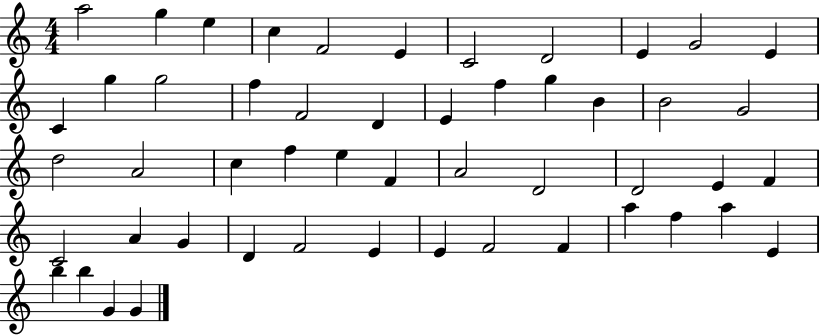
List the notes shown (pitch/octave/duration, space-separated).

A5/h G5/q E5/q C5/q F4/h E4/q C4/h D4/h E4/q G4/h E4/q C4/q G5/q G5/h F5/q F4/h D4/q E4/q F5/q G5/q B4/q B4/h G4/h D5/h A4/h C5/q F5/q E5/q F4/q A4/h D4/h D4/h E4/q F4/q C4/h A4/q G4/q D4/q F4/h E4/q E4/q F4/h F4/q A5/q F5/q A5/q E4/q B5/q B5/q G4/q G4/q